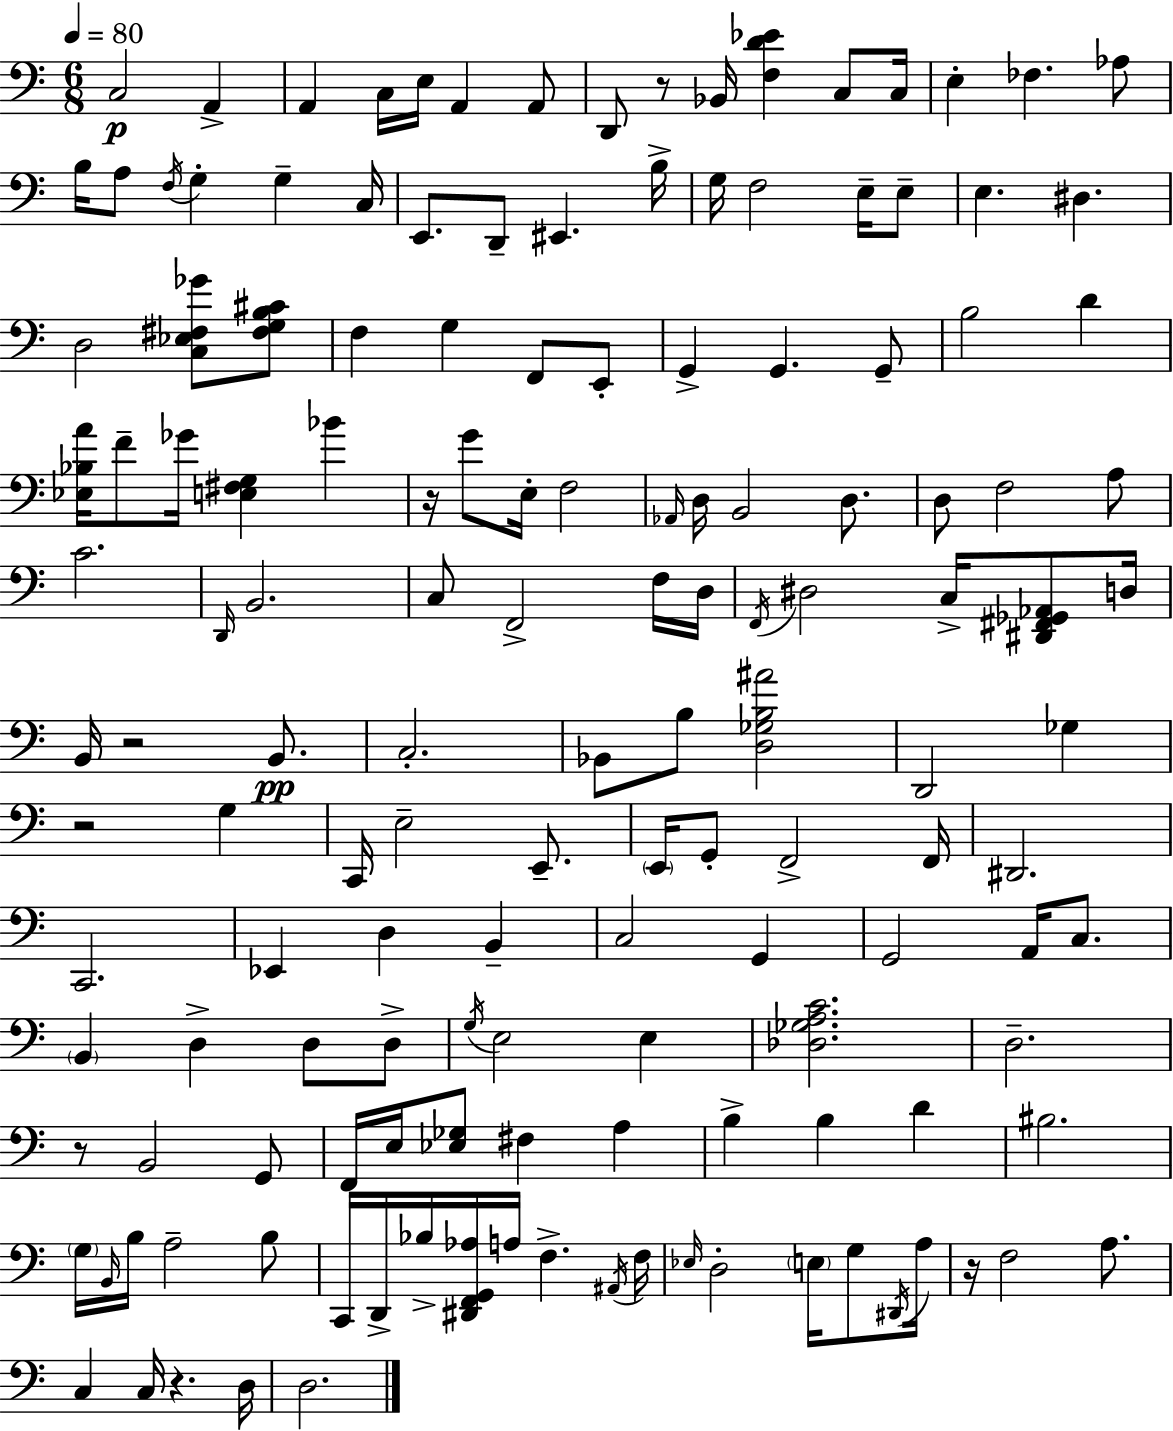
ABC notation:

X:1
T:
M:6/8
L:1/8
Q:1/4=80
K:C clef=bass
!p!C,4 !accent!A,,2 | A,,2 C,/2 E,/2 A,,2 A,, | D,, z _B,,/2 [F,D_E]2 C, C,/2 | .E,2 _F,3 _A, |
B,/2 A, {/F,/2} .G,2 !tenuto!G,2 C,/2 | E,,3/2 !tenuto!D,, ^E,,3 !accent!B,/2 | G,/2 F,4 !tenuto!E,/2 !tenuto!E, | E,3 ^D,3 |
D,4 [C,_E,^F,_G] [^F,=G,B,^C] | F,2 G,2 F,, .E,, | !accent!G,,2 G,,3 !tenuto!G,, | B,4 D2 |
[_E,_B,A]/2 !tenuto!F _G/2 [=E,^F,=G,]2 _B2 | z/2 G .E,/2 F,4 | {_A,,/2} D,/2 B,,4 D,3/2 | D, F,4 A, |
C6 | {D,,/2} B,,6 | C, !accent!F,,4 F,/2 D,/2 | {/F,,/2} ^D,4 !accent!C,/2 [^D,,^F,,_G,,_A,,] =D,/2 |
B,,/2 z4 !pp!B,,3/2 | .C,6 | _B,, =B, [D,_G,=B,^A]4 | D,,4 _G,2 |
z4 G,2 | C,,/2 !tenuto!E,4 !tenuto!E,,3/2 | E,,/2 .G,, !accent!F,,4 F,,/2 | ^D,,6 |
C,,6 | _E,,2 D,2 !tenuto!B,,2 | C,4 G,,2 | G,,4 A,,/2 C,3/2 |
B,,2 !accent!D,2 D, !accent!D, | {/G,/2} E,4 E,2 | [_D,_G,A,C]6 | !tenuto!D,6 |
z B,,4 G,, | F,,/2 E,/2 [_E,_G,] ^F,2 A,2 | !accent!B,2 B,2 D2 | ^B,6 |
G,/2 {B,,/2} B,/2 !tenuto!A,4 B, | C,,/2 !accent!D,,/2 !accent!_B,/2 [^D,,F,,G,,_A,]/2 =A,/2 !accent!F,3 {/^A,,/2} F,/2 | {_E,/2} .D,4 =E,/2 G, {/^D,,/2} A,/2 | z/2 F,4 A,3/2 |
C,2 C,/2 z3 D,/2 | D,6 |]